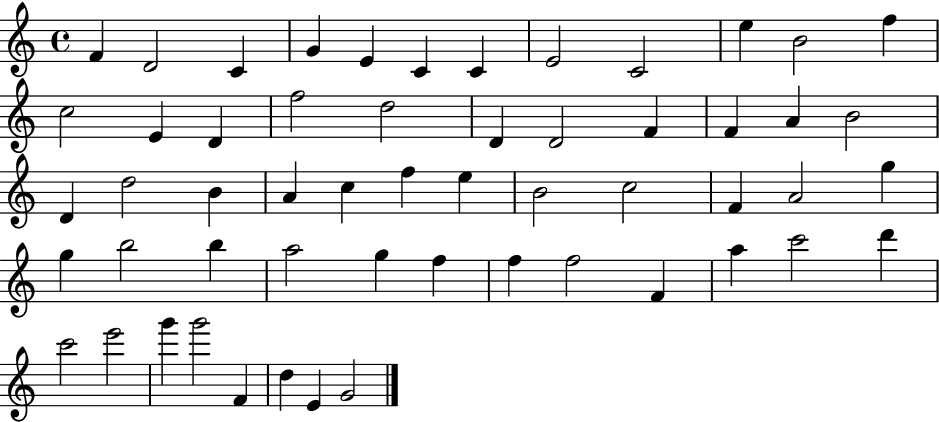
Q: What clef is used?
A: treble